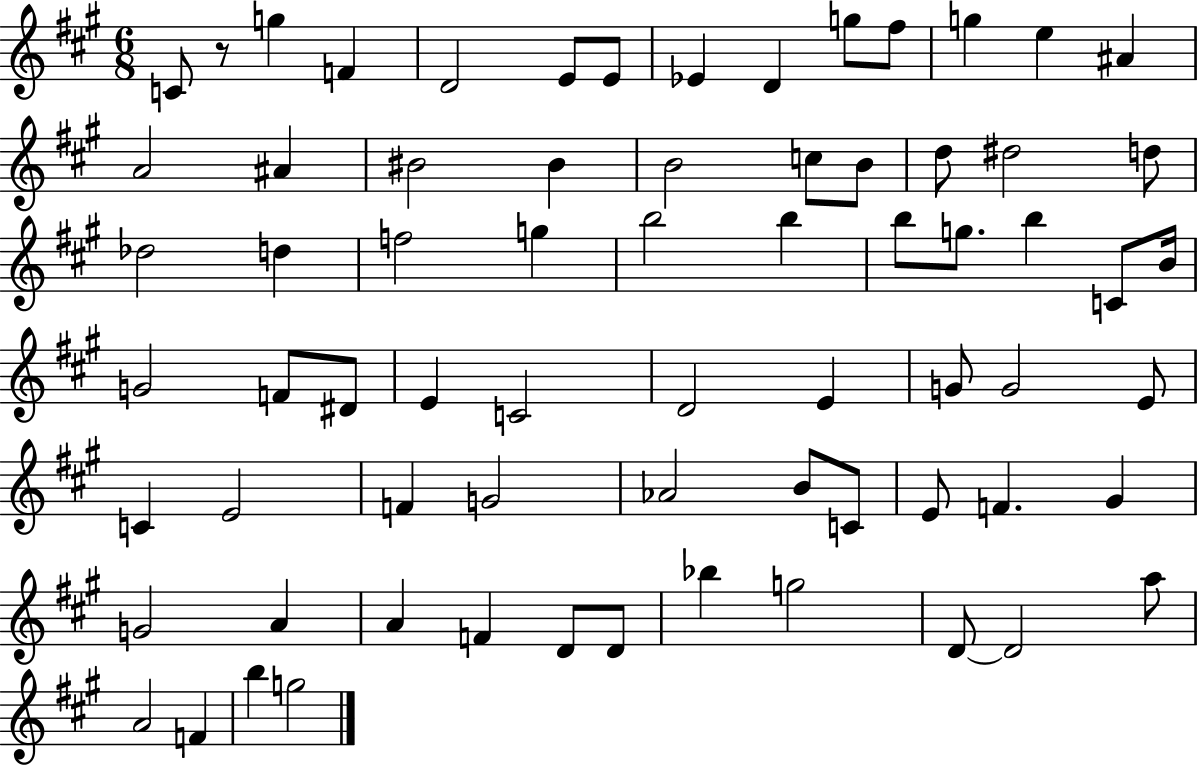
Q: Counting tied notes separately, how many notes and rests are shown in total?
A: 70